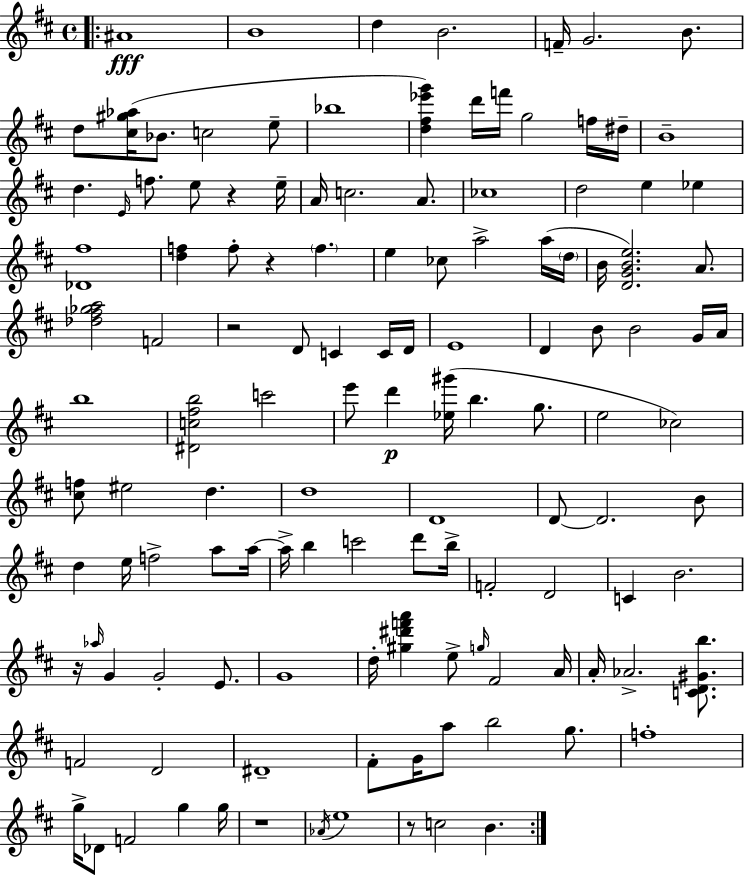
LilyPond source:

{
  \clef treble
  \time 4/4
  \defaultTimeSignature
  \key d \major
  \repeat volta 2 { \bar ".|:" ais'1\fff | b'1 | d''4 b'2. | f'16-- g'2. b'8. | \break d''8 <cis'' gis'' aes''>16( bes'8. c''2 e''8-- | bes''1 | <d'' fis'' ees''' g'''>4) d'''16 f'''16 g''2 f''16 dis''16-- | b'1-- | \break d''4. \grace { e'16 } f''8. e''8 r4 e''16-- | a'16 c''2. a'8. | ces''1 | d''2 e''4 ees''4 | \break <des' fis''>1 | <d'' f''>4 f''8-. r4 \parenthesize f''4. | e''4 ces''8 a''2-> a''16( \parenthesize d''16 | b'16 <d' g' b' e''>2.) a'8. | \break <des'' fis'' ges'' a''>2 f'2 | r2 d'8 c'4 c'16 d'16 | e'1 | d'4 b'8 b'2 g'16 a'16 | \break b''1 | <dis' c'' fis'' b''>2 c'''2 | e'''8 d'''4\p <ees'' gis'''>16( b''4. g''8. | e''2 ces''2) | \break <cis'' f''>8 eis''2 d''4. | d''1 | d'1 | d'8~ d'2. b'8 | \break d''4 e''16 f''2-> a''8 a''16~ | a''16-> b''4 c'''2 d'''8 b''16-> | f'2-. d'2 | c'4 b'2. | \break r16 \grace { aes''16 } g'4 g'2-. e'8. | g'1 | d''16-. <gis'' dis''' f''' a'''>4 e''8-> \grace { g''16 } fis'2 a'16 | a'16-. aes'2.-> <c' d' gis' b''>8. | \break f'2 d'2 | dis'1-- | fis'8-. g'16 a''8 b''2 g''8. | f''1-. | \break g''16-> des'8 f'2 g''4 g''16 | r1 | \acciaccatura { aes'16 } e''1 | r8 c''2 b'4. | \break }
}